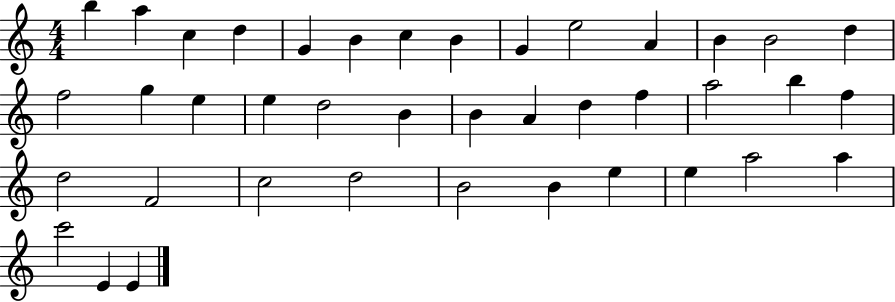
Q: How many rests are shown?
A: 0